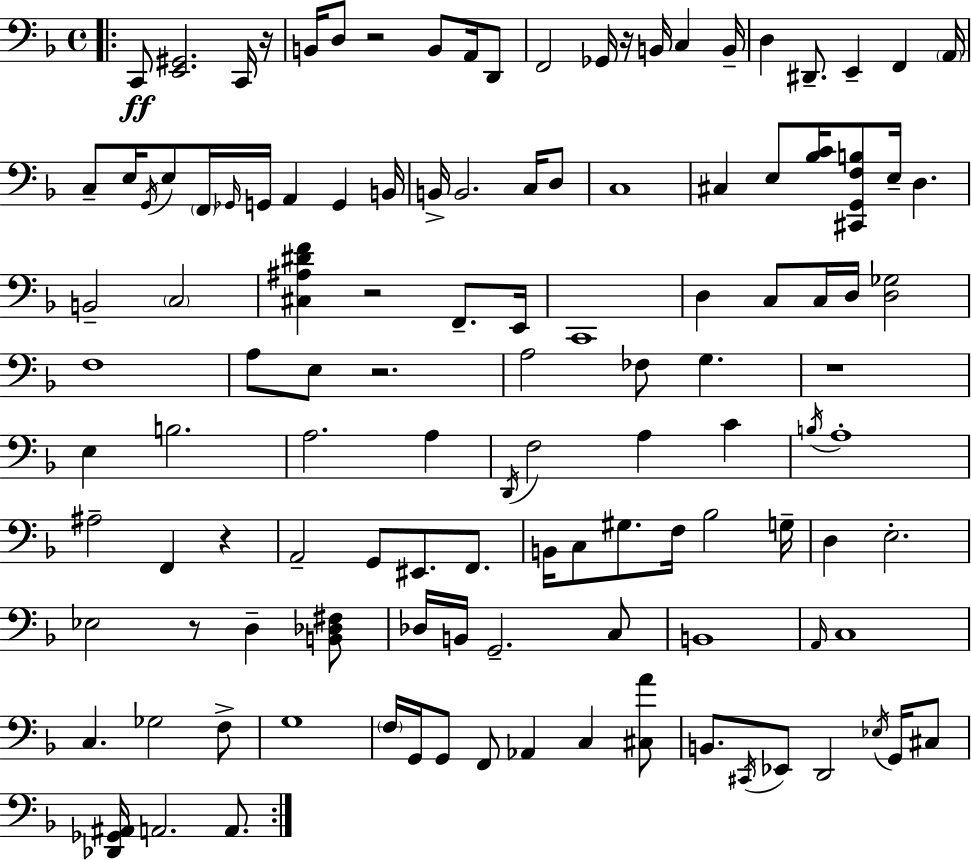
C2/e [E2,G#2]/h. C2/s R/s B2/s D3/e R/h B2/e A2/s D2/e F2/h Gb2/s R/s B2/s C3/q B2/s D3/q D#2/e. E2/q F2/q A2/s C3/e E3/s {G2/s} E3/e F2/s {Gb2/s} G2/s A2/q G2/q B2/s B2/s B2/h. C3/s D3/e C3/w C#3/q E3/e [Bb3,C4]/s [C#2,G2,F3,B3]/e E3/s D3/q. B2/h C3/h [C#3,A#3,D#4,F4]/q R/h F2/e. E2/s C2/w D3/q C3/e C3/s D3/s [D3,Gb3]/h F3/w A3/e E3/e R/h. A3/h Fb3/e G3/q. R/w E3/q B3/h. A3/h. A3/q {D2/s} F3/h A3/q C4/q {B3/s} A3/w A#3/h F2/q R/q A2/h G2/e E#2/e. F2/e. B2/s C3/e G#3/e. F3/s Bb3/h G3/s D3/q E3/h. Eb3/h R/e D3/q [B2,Db3,F#3]/e Db3/s B2/s G2/h. C3/e B2/w {A2/s} C3/w C3/q. Gb3/h F3/e G3/w F3/s G2/s G2/e F2/e Ab2/q C3/q [C#3,A4]/e B2/e. {C#2/s} Eb2/e D2/h {Eb3/s} G2/s C#3/e [Db2,Gb2,A#2]/s A2/h. A2/e.